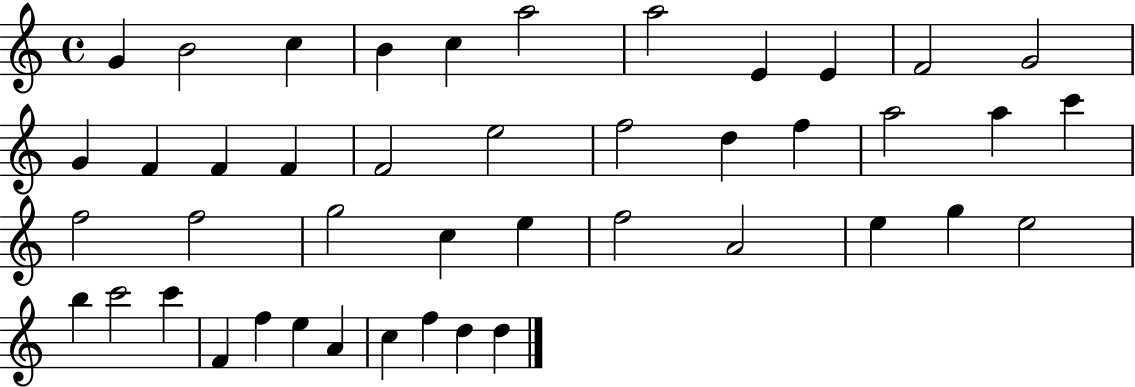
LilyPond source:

{
  \clef treble
  \time 4/4
  \defaultTimeSignature
  \key c \major
  g'4 b'2 c''4 | b'4 c''4 a''2 | a''2 e'4 e'4 | f'2 g'2 | \break g'4 f'4 f'4 f'4 | f'2 e''2 | f''2 d''4 f''4 | a''2 a''4 c'''4 | \break f''2 f''2 | g''2 c''4 e''4 | f''2 a'2 | e''4 g''4 e''2 | \break b''4 c'''2 c'''4 | f'4 f''4 e''4 a'4 | c''4 f''4 d''4 d''4 | \bar "|."
}